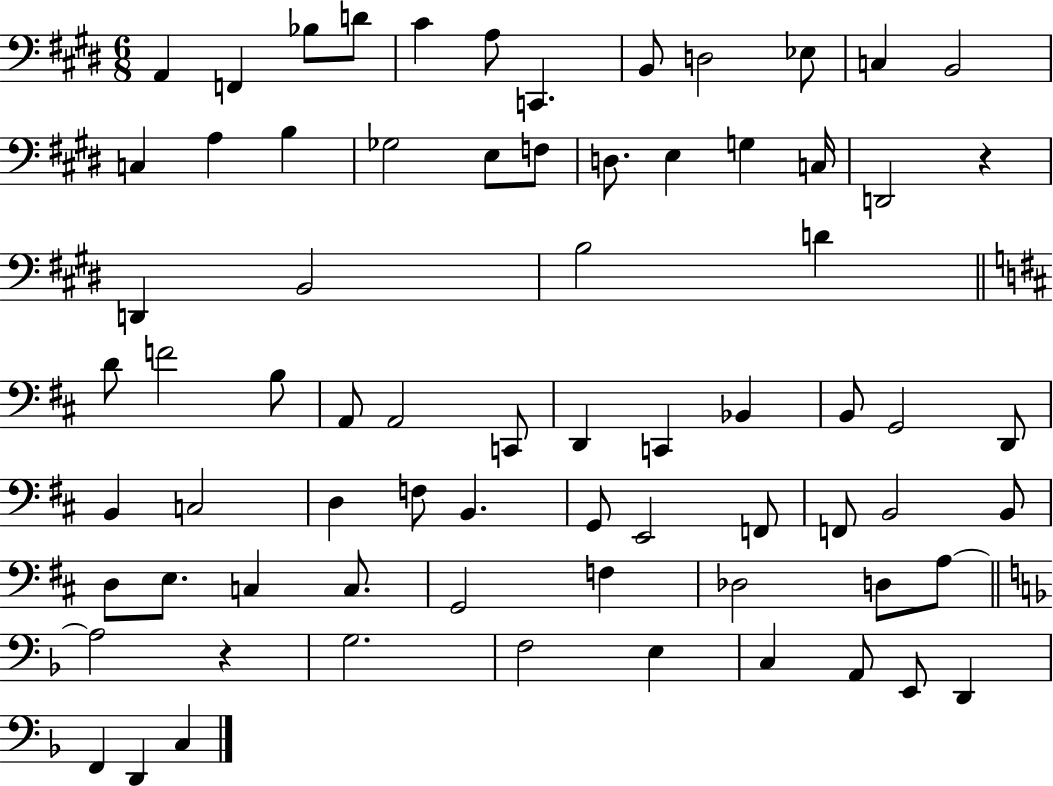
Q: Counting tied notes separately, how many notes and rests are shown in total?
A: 72